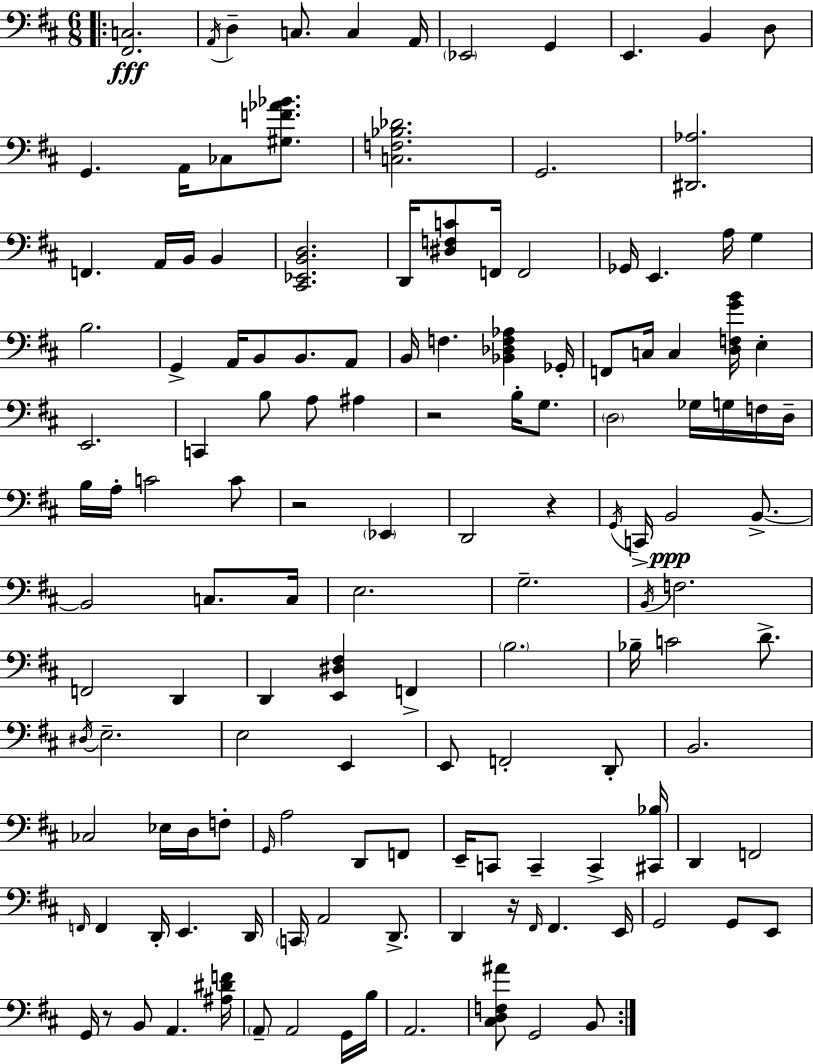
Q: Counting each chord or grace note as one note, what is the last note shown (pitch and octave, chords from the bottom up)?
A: B2